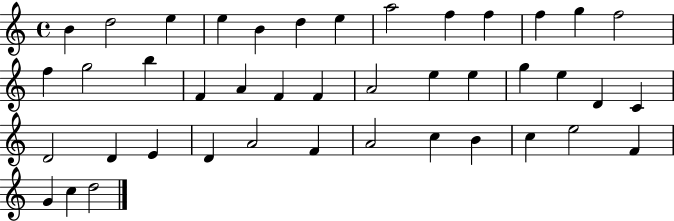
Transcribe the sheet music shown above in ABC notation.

X:1
T:
M:C
L:1/8
K:C
B2 d4 e2 | e2 B2 d2 e2 | a4 f2 f2 | f2 g2 f4 |
f2 g4 b2 | F2 A2 F2 F2 | A4 e2 e2 | g2 e2 D2 C2 |
D4 D2 E2 | D2 A4 F2 | A4 c2 B2 | c2 e4 F2 |
G2 c2 d4 |]